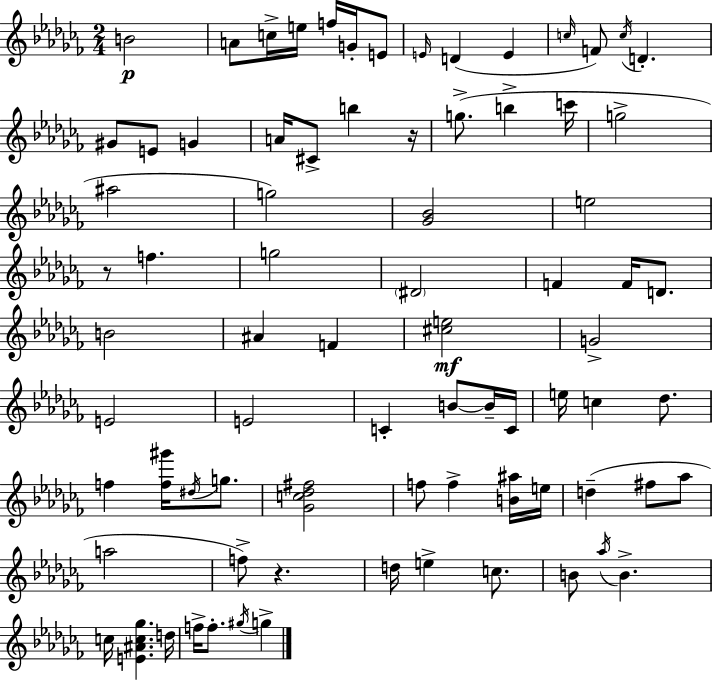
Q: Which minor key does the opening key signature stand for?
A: Ab minor